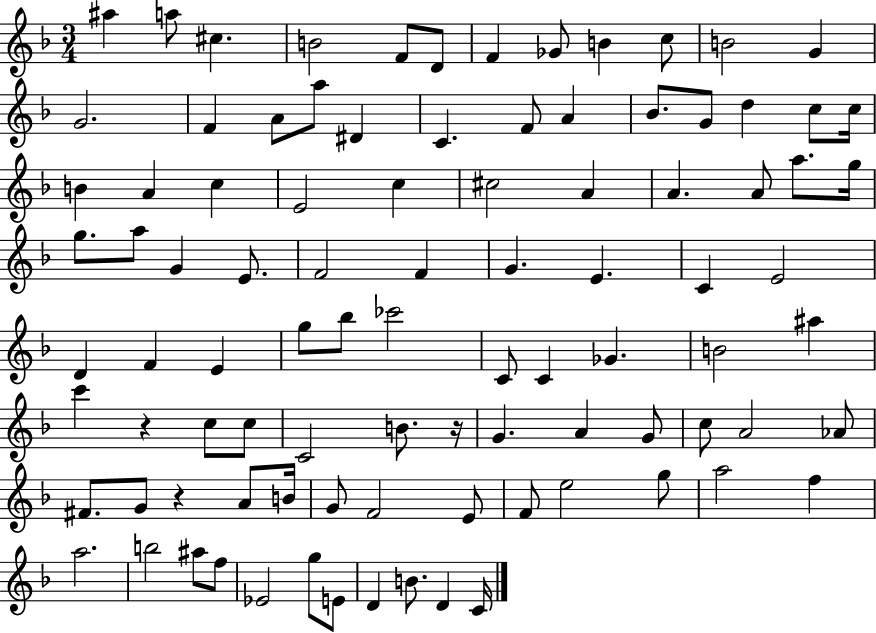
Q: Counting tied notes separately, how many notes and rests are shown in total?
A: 94